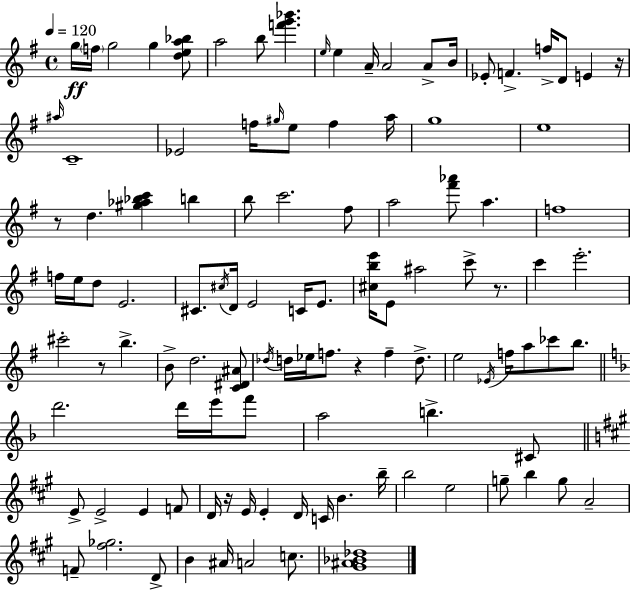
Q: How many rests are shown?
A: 6